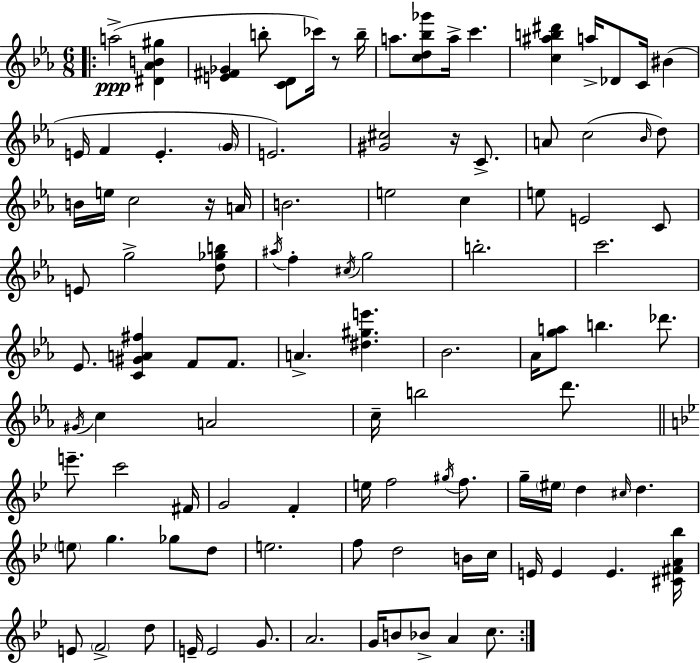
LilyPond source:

{
  \clef treble
  \numericTimeSignature
  \time 6/8
  \key c \minor
  \repeat volta 2 { \bar ".|:" a''2->(\ppp <dis' aes' b' gis''>4 | <e' fis' ges'>4 b''8-. <c' d'>8 ces'''16) r8 b''16-- | a''8. <c'' d'' bes'' ges'''>8 a''16-> c'''4. | <c'' ais'' b'' dis'''>4 a''16-> des'8 c'16 bis'4( | \break e'16 f'4 e'4.-. \parenthesize g'16 | e'2.) | <gis' cis''>2 r16 c'8.-> | a'8 c''2( \grace { bes'16 } d''8) | \break b'16 e''16 c''2 r16 a'16 | b'2. | e''2 c''4 | e''8 e'2 c'8 | \break e'8 g''2-> <d'' ges'' b''>8 | \acciaccatura { ais''16 } f''4-. \acciaccatura { cis''16 } g''2 | b''2.-. | c'''2. | \break ees'8. <c' gis' a' fis''>4 f'8 f'8. | a'4.-> <dis'' gis'' e'''>4. | bes'2. | aes'16 <g'' a''>8 b''4. des'''8. | \break \acciaccatura { gis'16 } c''4 a'2 | c''16-- b''2 d'''8. | \bar "||" \break \key g \minor e'''8.-- c'''2 fis'16 | g'2 f'4-. | e''16 f''2 \acciaccatura { gis''16 } f''8. | g''16-- \parenthesize eis''16 d''4 \grace { cis''16 } d''4. | \break \parenthesize e''8 g''4. ges''8 d''8 | e''2. | f''8 d''2 b'16 c''16 | e'16 e'4 e'4. <cis' fis' a' bes''>16 | \break e'8 \parenthesize f'2-> d''8 | e'16-- e'2 g'8. | a'2. | g'16 b'8 bes'8-> a'4 c''8. | \break }
}